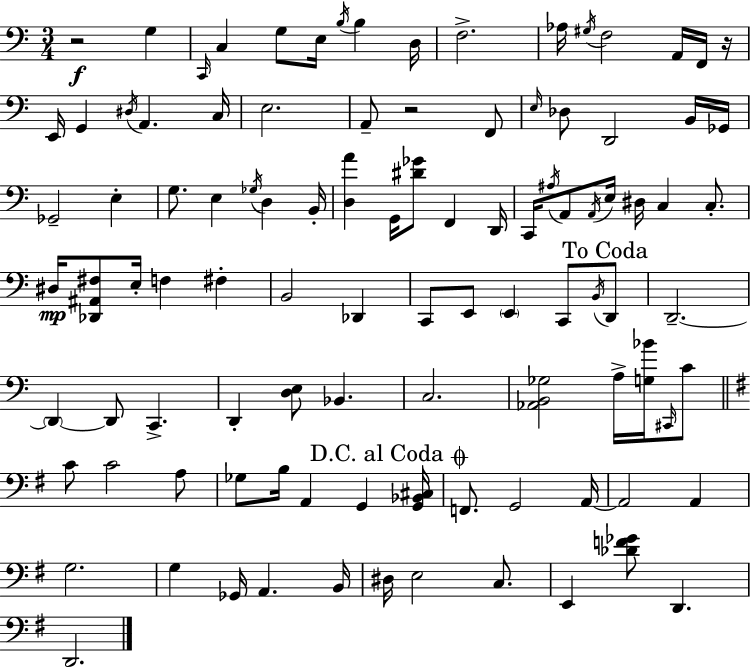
X:1
T:
M:3/4
L:1/8
K:Am clef=bass
!f!z4 G,2 | {C,,/2} C,2 G, E,/2 {/B,/2} B,2 D,/2 | !accent!F,6 | _A,/2 {/^G,/2} F,4 =A,,/2 F,,/2 z/2 |
E,,/2 G,,2 {/^D,/2} A,,3 C,/2 | E,6 | !tenuto!A,, z4 F,, | {E,/2} _D, =D,,4 B,,/2 _G,,/2 |
!tenuto!_G,,4 .E,2 | G,3/2 E,2 {/_G,/2} D,2 .B,,/2 | [D,A]2 G,,/2 [^D_G] F,,2 =D,,/2 | C,,/2 {/^A,/2} =A,, {/=A,,/2} E,/2 ^D,/2 C,2 .C,3/2 |
!mp!^D,/2 [_D,,^A,,^F,] .E,/2 =F,2 .^F,2 | B,,4 _D,,2 | C,, E,, E,,2 C,, {/B,,/2} D,, "^To Coda"| !tenuto!D,,6- |
D,,2- D,, !accent!C,,3 | .D,,2 [D,E,] _B,,3 | C,6 | [_A,,B,,_G,]4 !accent!=A,/2 [=G,_B]/2 {^C,,/2} =C ||
K:Em clef=bass
C C4 A, | _G, B,/2 A,,2 =G,,2 [=G,,_B,,^C,]/2 "^D.C. al Coda"| !coda!=F,,3/2 G,,4 A,,/2- | A,,4 A,,2 |
G,6 | G,2 _G,,/2 A,,3 B,,/2 | ^D,/2 E,4 C,3/2 | E,,2 [_D=F_G] =D,,3 |
D,,6 |]